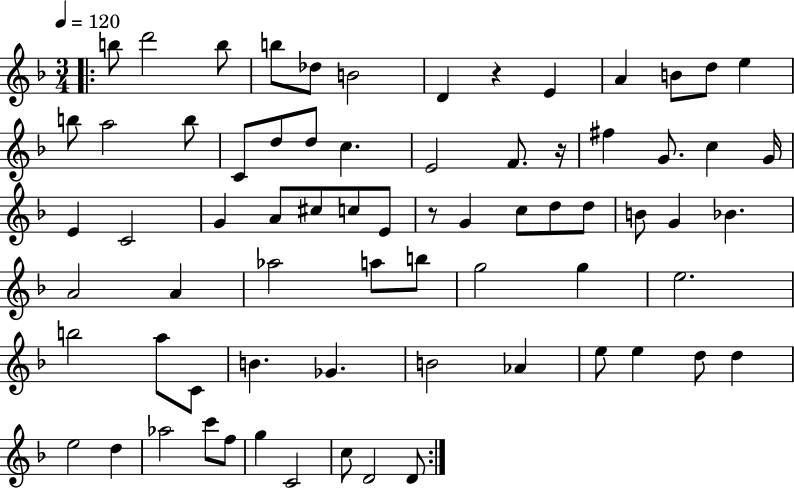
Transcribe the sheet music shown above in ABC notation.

X:1
T:
M:3/4
L:1/8
Q:1/4=120
K:F
|: =b d'4 =b | =b _d =B4 | D2 z2 E2 | A2 =B d e2 |
=b a4 =b | C d d c3 | E4 F3/2 z/2 | ^f2 G3/2 c2 G/2 |
E2 C4 | G2 A ^c =c E | z G2 c d d | =B G2 _B3 |
A4 A2 | _a4 =a =b | g4 g2 | e6 |
=b4 a C | =B3 _G3 | =B4 _A2 | e e2 d d2 |
e4 d2 | _a4 c' f | g2 C4 | c D4 D :|